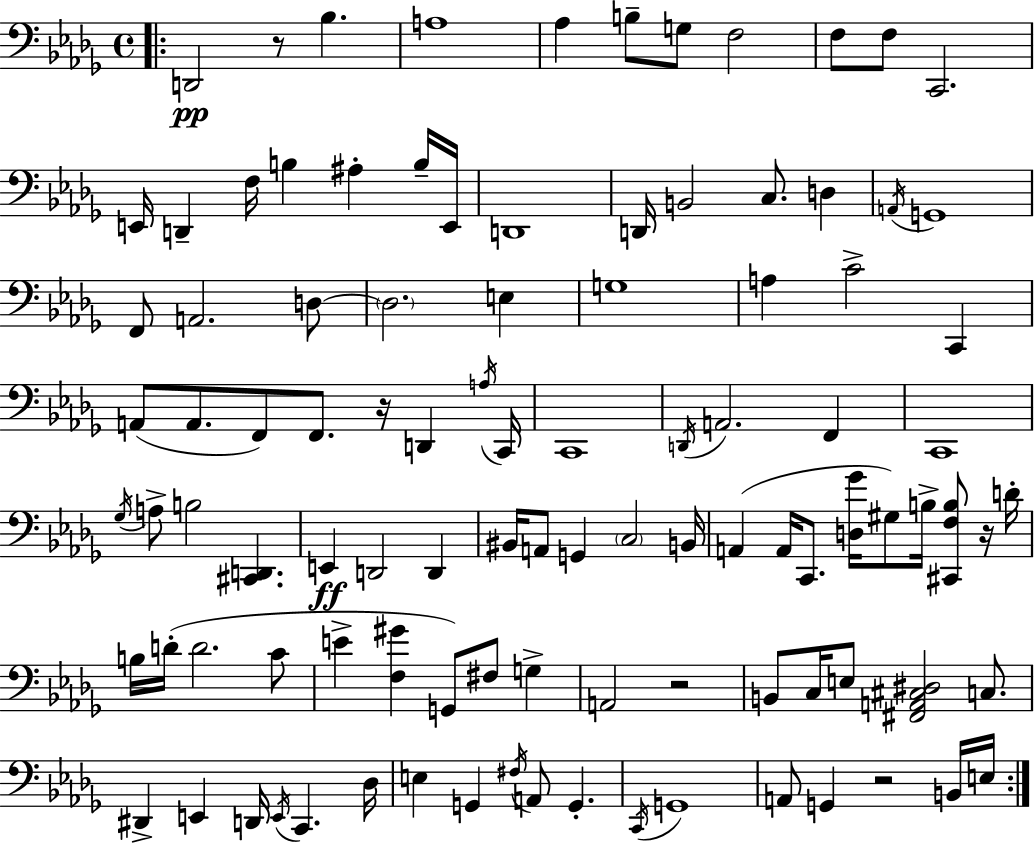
D2/h R/e Bb3/q. A3/w Ab3/q B3/e G3/e F3/h F3/e F3/e C2/h. E2/s D2/q F3/s B3/q A#3/q B3/s E2/s D2/w D2/s B2/h C3/e. D3/q {A2/s} G2/w F2/e A2/h. D3/e D3/h. E3/q G3/w A3/q C4/h C2/q A2/e A2/e. F2/e F2/e. R/s D2/q {A3/s} C2/s C2/w {D2/s} A2/h. F2/q C2/w {Gb3/s} A3/e B3/h [C#2,D2]/q. E2/q D2/h D2/q B#2/s A2/e G2/q C3/h B2/s A2/q A2/s C2/e. [D3,Gb4]/s G#3/e B3/s [C#2,F3,B3]/e R/s D4/s B3/s D4/s D4/h. C4/e E4/q [F3,G#4]/q G2/e F#3/e G3/q A2/h R/h B2/e C3/s E3/e [F#2,A2,C#3,D#3]/h C3/e. D#2/q E2/q D2/s {E2/s} C2/q. Db3/s E3/q G2/q {F#3/s} A2/e G2/q. {C2/s} G2/w A2/e G2/q R/h B2/s E3/s